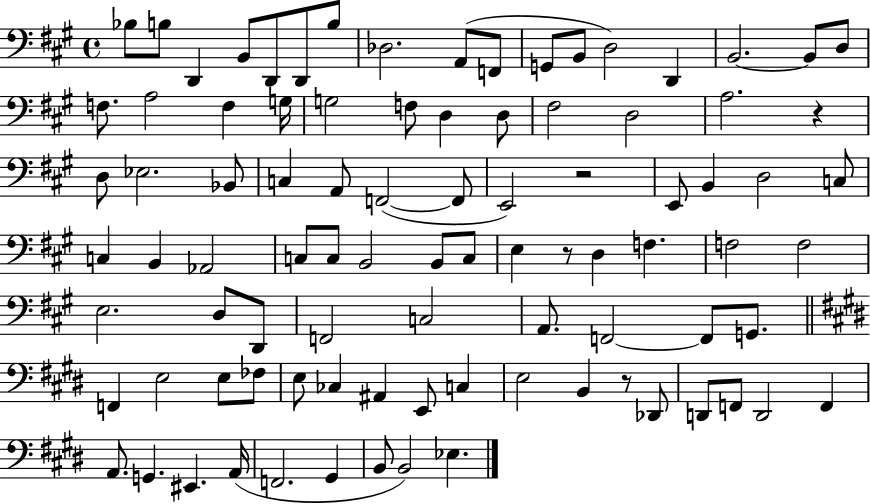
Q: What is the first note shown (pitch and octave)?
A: Bb3